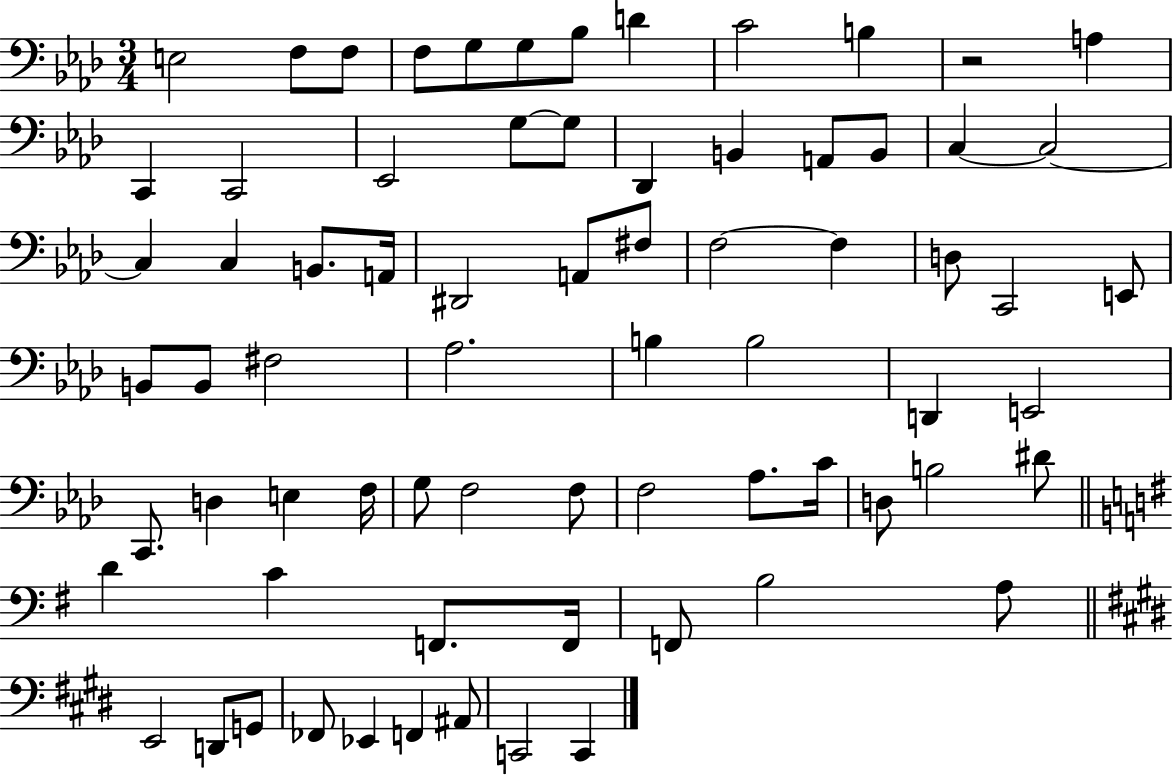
{
  \clef bass
  \numericTimeSignature
  \time 3/4
  \key aes \major
  e2 f8 f8 | f8 g8 g8 bes8 d'4 | c'2 b4 | r2 a4 | \break c,4 c,2 | ees,2 g8~ g8 | des,4 b,4 a,8 b,8 | c4~ c2~ | \break c4 c4 b,8. a,16 | dis,2 a,8 fis8 | f2~ f4 | d8 c,2 e,8 | \break b,8 b,8 fis2 | aes2. | b4 b2 | d,4 e,2 | \break c,8. d4 e4 f16 | g8 f2 f8 | f2 aes8. c'16 | d8 b2 dis'8 | \break \bar "||" \break \key g \major d'4 c'4 f,8. f,16 | f,8 b2 a8 | \bar "||" \break \key e \major e,2 d,8 g,8 | fes,8 ees,4 f,4 ais,8 | c,2 c,4 | \bar "|."
}